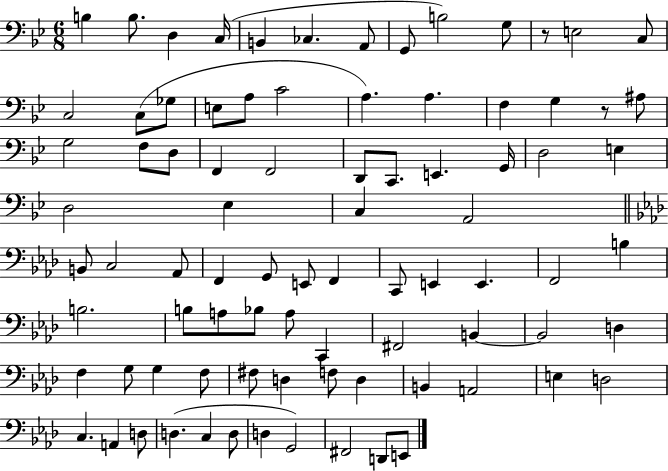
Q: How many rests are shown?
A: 2